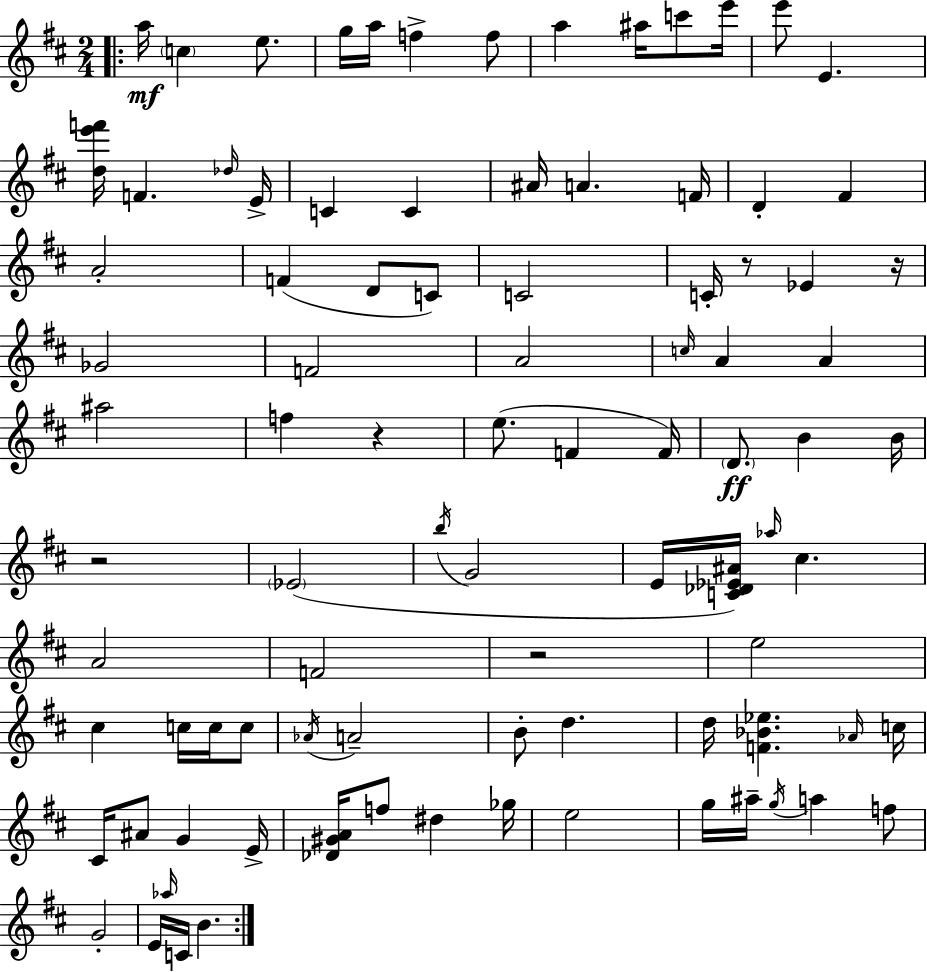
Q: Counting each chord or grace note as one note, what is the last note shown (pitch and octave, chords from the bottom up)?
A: B4